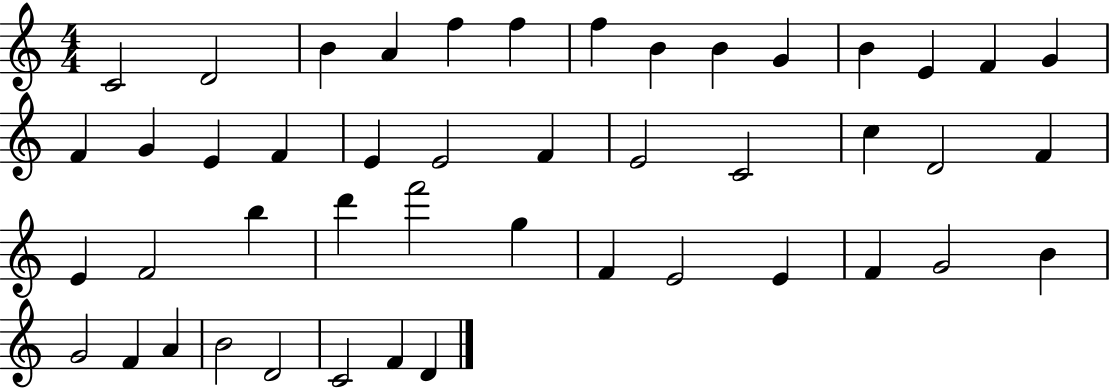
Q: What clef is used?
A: treble